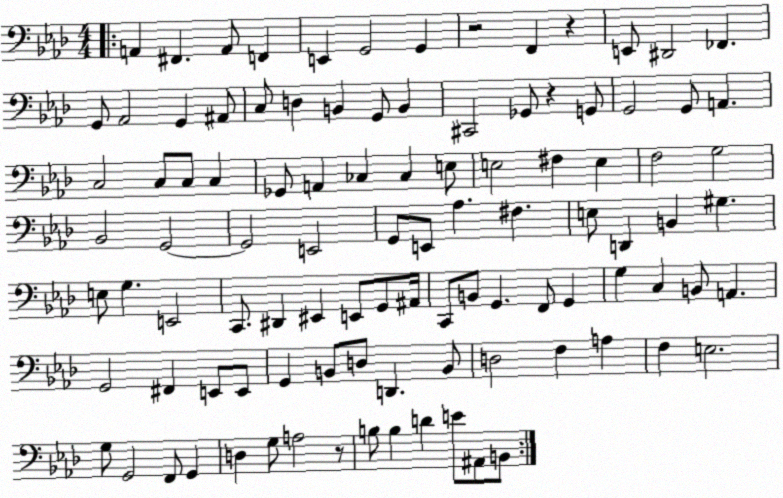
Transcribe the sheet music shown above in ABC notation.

X:1
T:
M:4/4
L:1/8
K:Ab clef=bass
|: =A,,2 ^F,,3 =A,, =F,,2 | =E,,2 G,,4 G,,2 | z4 F,,2 z2 | =E,, ^D,,4 _F,,3 |
G,, A,,4 G,,2 ^A,, | C, =D,2 =B,,2 G,, =B,,2 | ^C,,4 _G,, z2 =G,, | G,,4 G,, =A,,3 |
C,4 C, C, C,2 | _G,, =A,,2 _C,2 _C,2 =E, | =E,4 ^F,2 =E,2 | F,4 G,4 |
B,,4 G,,4- | G,,4 =E,,4 | G,, =E,, A,3 ^F,3 | =E, =D,,2 =B,,2 ^G,3 |
=E, G,3 =E,,4 | C,,3/2 ^D,,2 ^E,,2 =E,, G,, ^A,,/2 | C,, =B,, G,,3 F,, G,,2 | G,2 C,2 =B,, =A,,3 |
G,,4 ^F,,2 =E,, =E,, | G,,2 =B,, =D, =D,,3 =B,, | =D,4 F,2 =A,2 | F,2 =E,6 |
G, G,,4 F,, G,,2 | =D,2 G, =A,4 z | =B, =B,2 =D2 =E ^A,, =B,, :|